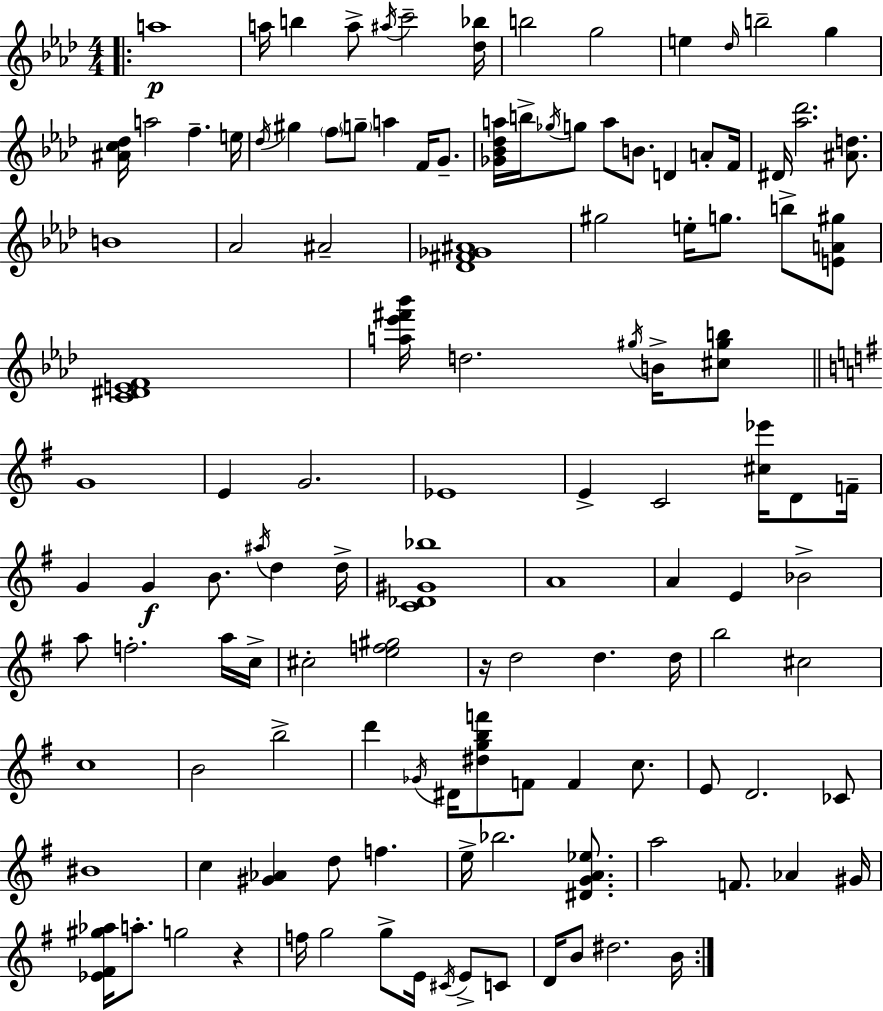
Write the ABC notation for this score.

X:1
T:
M:4/4
L:1/8
K:Fm
|: !p!=a8 | =a/2 =b2 !accent!=a {/^a/2} !tenuto!c'4 [d_b]/2 | =b4 g4 | =e2 {d/2} !tenuto!=b4 g2 |
[^Acd]/2 =a4 !tenuto!f3 =e/2 | {/d/2} ^g2 f !tenuto!=g =a2 F/2 !tenuto!=G3/2 | [_GBd=a]/2 !accent!=b/2 {/_g/2} =g =a =B3/2 =D2 .=A F/2 | ^D/2 [a_d']6 [^A=d]3/2 |
=B8 | A4 !tenuto!^A4 | [D^F_G^A]8 | ^g4 .=e/2 =g3/2 !accent!=b [=E=A^g] |
[C^D=EF]8 | [=ae'^f'b']/2 =d6 {/^g/2} !accent!=B/2 [^c^g=b] ||
K:G
G8 | E2 G6 | _E8 | !accent!E2 C4 [^c_e']/2 D !tenuto!=F/2 |
G2 !f!G2 B3/2 {/^a/2} d2 !accent!d/2 | [C_D^G_b]8 | A8 | A2 E2 !accent!_B4 |
a .=f6 a/2 !accent!c/2 | .^c4 [e=f^g]4 | z/2 d4 d3 d/2 | b4 ^c4 |
c8 | B4 !accent!b4 | d'2 {/_G/2} ^D/2 [^d=gb=f'] =F =F2 c3/2 | E D6 _C |
^B8 | c2 [^G_A]2 d =f3 | !accent!e/2 _b6 [^DGA_e]3/2 | a4 =F3/2 _A2 ^G/2 |
[_EF^g_a]/2 .=a3/2 =g4 z2 | =f/2 g4 !accent!g E/2 {/^C/2} !accent!E =C | D/2 B ^d6 B/2 :|